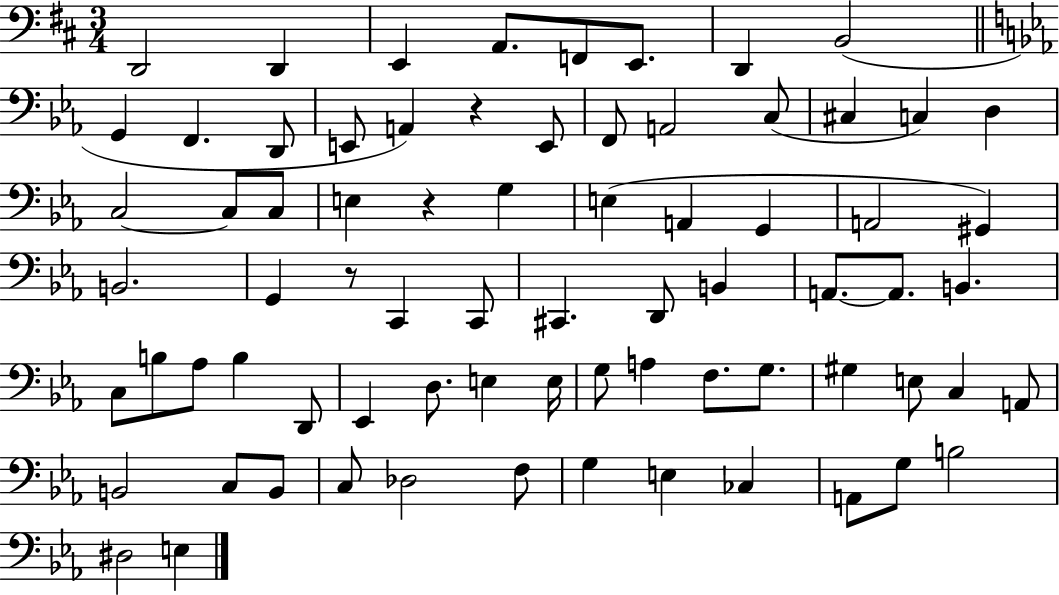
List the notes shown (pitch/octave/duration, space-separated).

D2/h D2/q E2/q A2/e. F2/e E2/e. D2/q B2/h G2/q F2/q. D2/e E2/e A2/q R/q E2/e F2/e A2/h C3/e C#3/q C3/q D3/q C3/h C3/e C3/e E3/q R/q G3/q E3/q A2/q G2/q A2/h G#2/q B2/h. G2/q R/e C2/q C2/e C#2/q. D2/e B2/q A2/e. A2/e. B2/q. C3/e B3/e Ab3/e B3/q D2/e Eb2/q D3/e. E3/q E3/s G3/e A3/q F3/e. G3/e. G#3/q E3/e C3/q A2/e B2/h C3/e B2/e C3/e Db3/h F3/e G3/q E3/q Cb3/q A2/e G3/e B3/h D#3/h E3/q